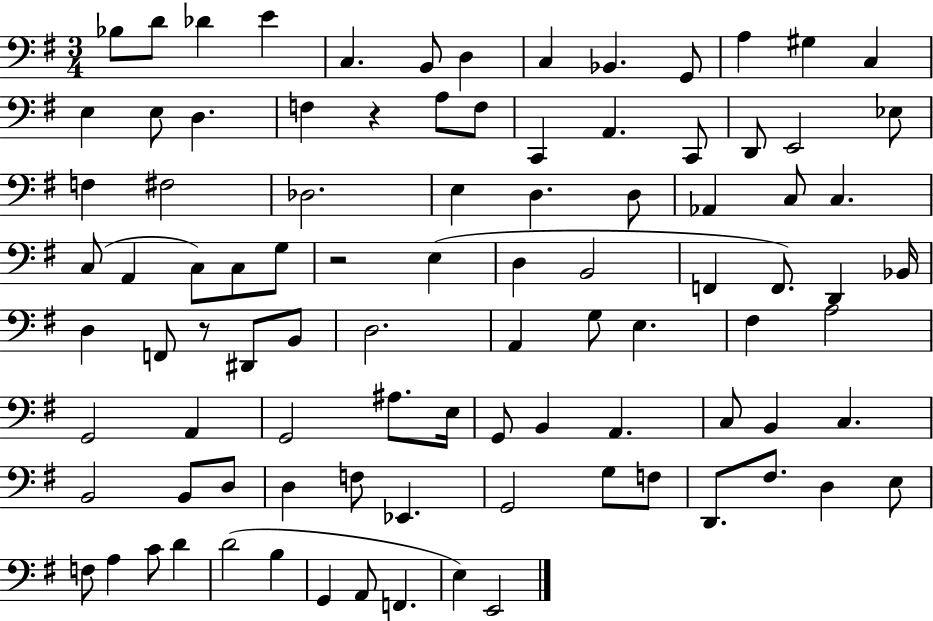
{
  \clef bass
  \numericTimeSignature
  \time 3/4
  \key g \major
  bes8 d'8 des'4 e'4 | c4. b,8 d4 | c4 bes,4. g,8 | a4 gis4 c4 | \break e4 e8 d4. | f4 r4 a8 f8 | c,4 a,4. c,8 | d,8 e,2 ees8 | \break f4 fis2 | des2. | e4 d4. d8 | aes,4 c8 c4. | \break c8( a,4 c8) c8 g8 | r2 e4( | d4 b,2 | f,4 f,8.) d,4 bes,16 | \break d4 f,8 r8 dis,8 b,8 | d2. | a,4 g8 e4. | fis4 a2 | \break g,2 a,4 | g,2 ais8. e16 | g,8 b,4 a,4. | c8 b,4 c4. | \break b,2 b,8 d8 | d4 f8 ees,4. | g,2 g8 f8 | d,8. fis8. d4 e8 | \break f8 a4 c'8 d'4 | d'2( b4 | g,4 a,8 f,4. | e4) e,2 | \break \bar "|."
}